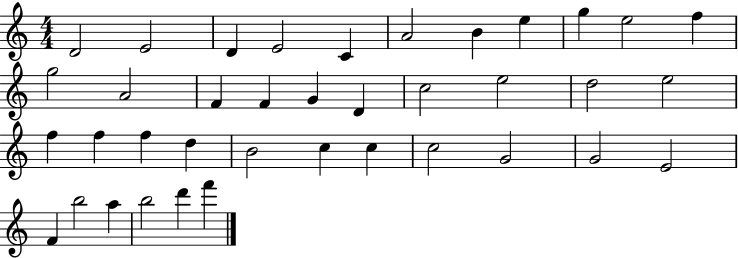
D4/h E4/h D4/q E4/h C4/q A4/h B4/q E5/q G5/q E5/h F5/q G5/h A4/h F4/q F4/q G4/q D4/q C5/h E5/h D5/h E5/h F5/q F5/q F5/q D5/q B4/h C5/q C5/q C5/h G4/h G4/h E4/h F4/q B5/h A5/q B5/h D6/q F6/q